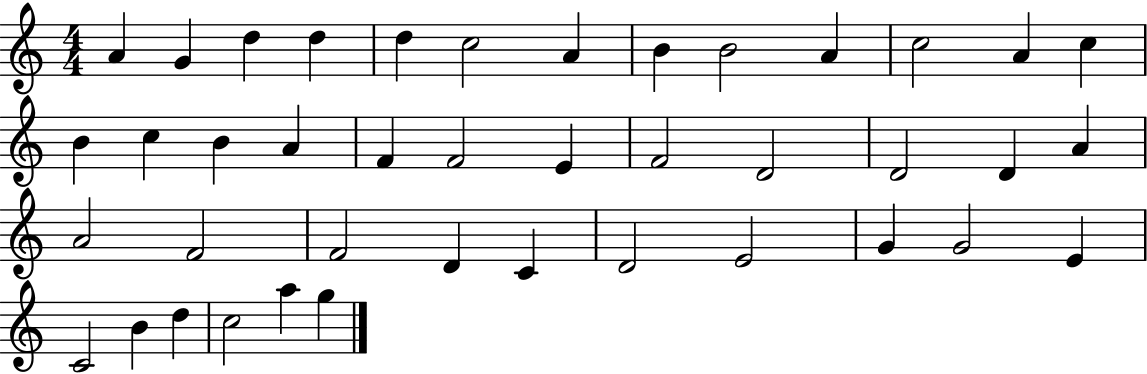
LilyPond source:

{
  \clef treble
  \numericTimeSignature
  \time 4/4
  \key c \major
  a'4 g'4 d''4 d''4 | d''4 c''2 a'4 | b'4 b'2 a'4 | c''2 a'4 c''4 | \break b'4 c''4 b'4 a'4 | f'4 f'2 e'4 | f'2 d'2 | d'2 d'4 a'4 | \break a'2 f'2 | f'2 d'4 c'4 | d'2 e'2 | g'4 g'2 e'4 | \break c'2 b'4 d''4 | c''2 a''4 g''4 | \bar "|."
}